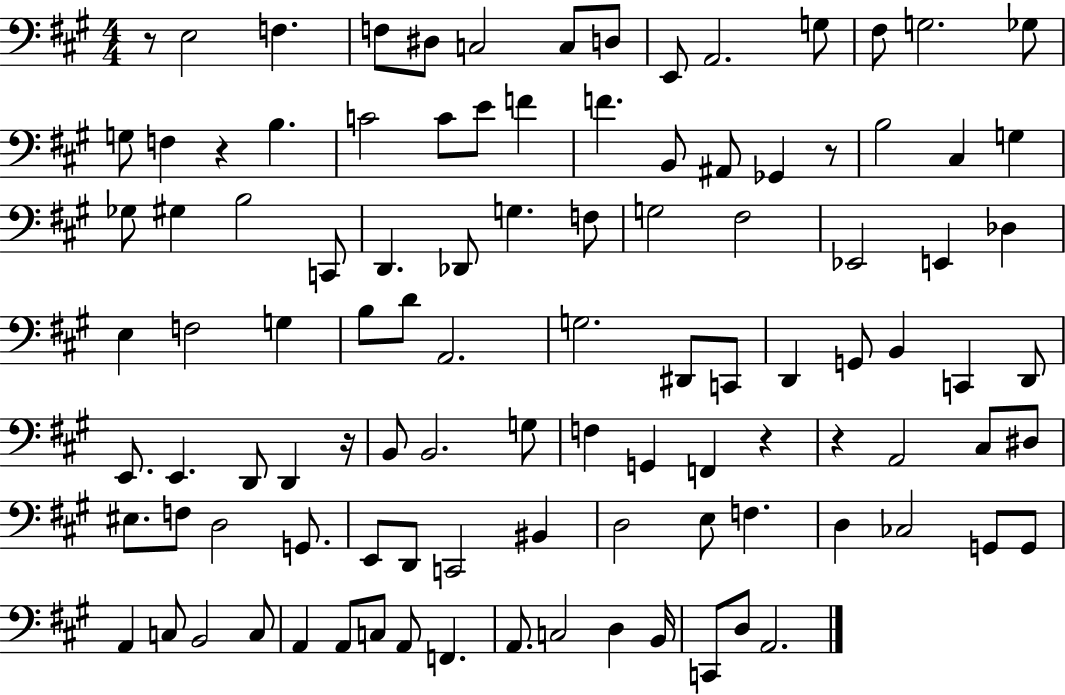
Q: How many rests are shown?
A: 6